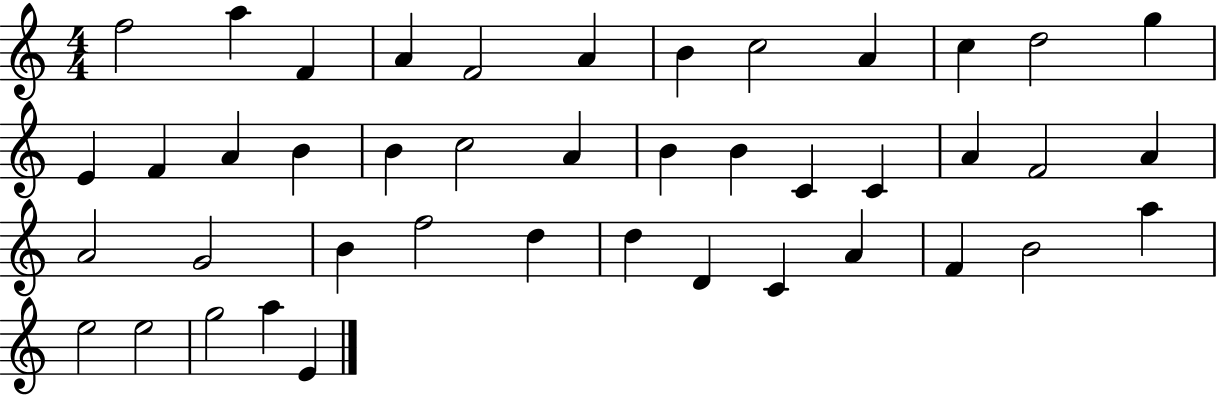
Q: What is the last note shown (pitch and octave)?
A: E4